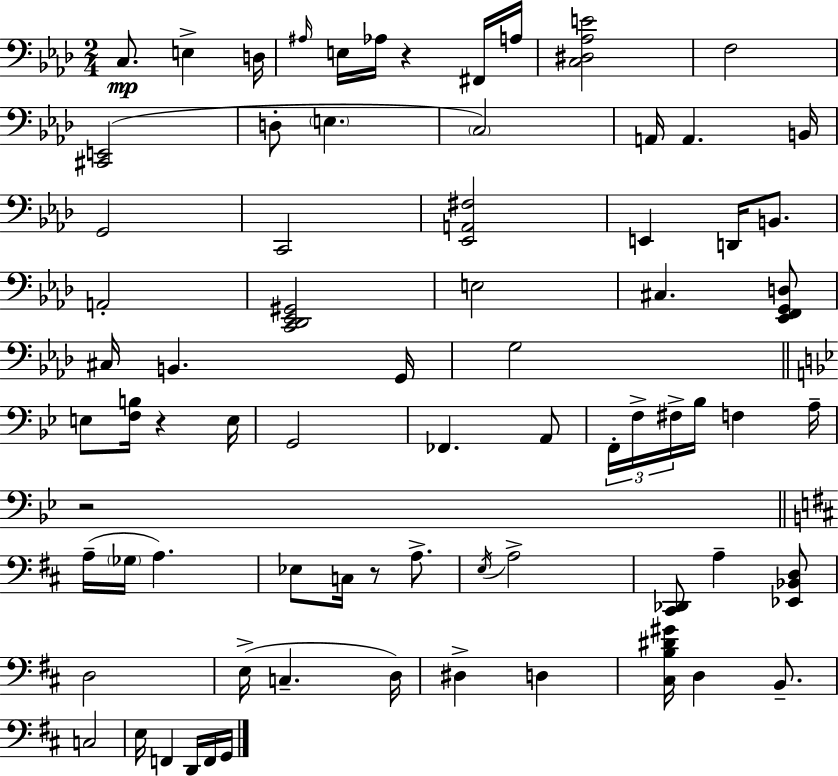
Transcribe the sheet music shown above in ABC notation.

X:1
T:
M:2/4
L:1/8
K:Ab clef=bass
!mp!C,3/2 !accent!=E,2 =D,/2 | {^A,/2} =E,/2 _A,/2 z2 ^F,,/2 =A,/2 | [C,^D,A,=E]4 | F,4 |
([^C,,=E,,]4 | .=D, =E,3 | C,4) | =A,,/2 =A,,3 =B,,/2 |
G,,4 | C,,4 | [E,,=A,,^F,]4 | =E,,2 =D,,/2 =B,,3/2 |
.=A,,4 | [C,,D,,E,,^G,,]4 | =E,4 | ^C,3 [E,,F,,G,,=D,] |
^C,/2 =B,,3 G,,/2 | G,4 ||
K:Gm clef=bass
=E, [F,=B,]/2 z2 =E,/2 | G,,4 | _F,,3 A,, | (3.F,,/2 !accent!F,/2 !accent!^F,/2 B,/2 =F,2 !tenuto!A,/2 |
z4 ||
K:D clef=bass
(!tenuto!A,/2 _G,/2 A,3) | _E, =C,/2 z !accent!A,3/2 | {/E,/2} !accent!A,4 | [C,,_D,,] !tenuto!A,2 [_E,,_B,,=D,] |
D,4 | (!accent!E,/2 !tenuto!=C,3 D,/2) | !accent!^D,2 =D,2 | [C,B,^D^G]/2 =D,2 !tenuto!B,,3/2 |
=C,4 | E,/2 =F,,2 D,,/2 =F,,/2 G,,/2 |]